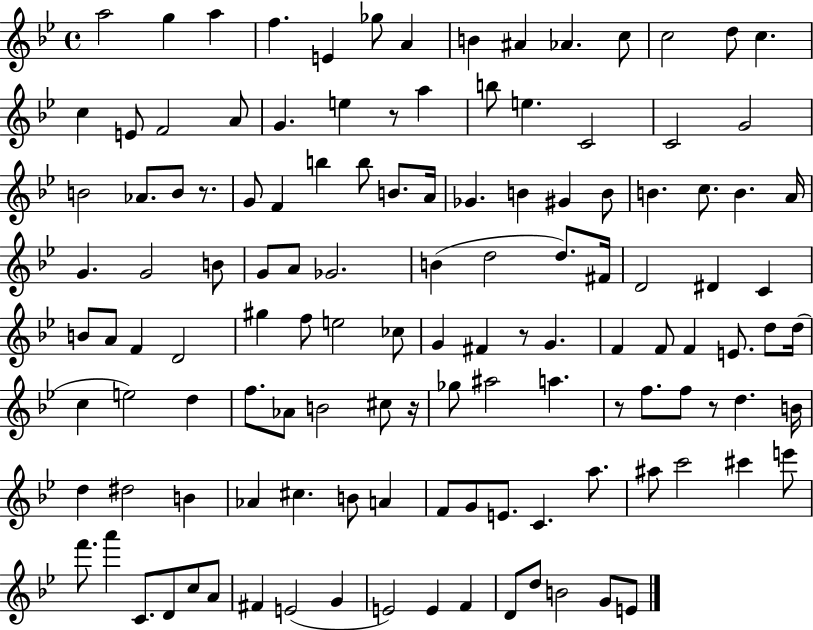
{
  \clef treble
  \time 4/4
  \defaultTimeSignature
  \key bes \major
  a''2 g''4 a''4 | f''4. e'4 ges''8 a'4 | b'4 ais'4 aes'4. c''8 | c''2 d''8 c''4. | \break c''4 e'8 f'2 a'8 | g'4. e''4 r8 a''4 | b''8 e''4. c'2 | c'2 g'2 | \break b'2 aes'8. b'8 r8. | g'8 f'4 b''4 b''8 b'8. a'16 | ges'4. b'4 gis'4 b'8 | b'4. c''8. b'4. a'16 | \break g'4. g'2 b'8 | g'8 a'8 ges'2. | b'4( d''2 d''8.) fis'16 | d'2 dis'4 c'4 | \break b'8 a'8 f'4 d'2 | gis''4 f''8 e''2 ces''8 | g'4 fis'4 r8 g'4. | f'4 f'8 f'4 e'8. d''8 d''16( | \break c''4 e''2) d''4 | f''8. aes'8 b'2 cis''8 r16 | ges''8 ais''2 a''4. | r8 f''8. f''8 r8 d''4. b'16 | \break d''4 dis''2 b'4 | aes'4 cis''4. b'8 a'4 | f'8 g'8 e'8. c'4. a''8. | ais''8 c'''2 cis'''4 e'''8 | \break f'''8. a'''4 c'8. d'8 c''8 a'8 | fis'4 e'2( g'4 | e'2) e'4 f'4 | d'8 d''8 b'2 g'8 e'8 | \break \bar "|."
}